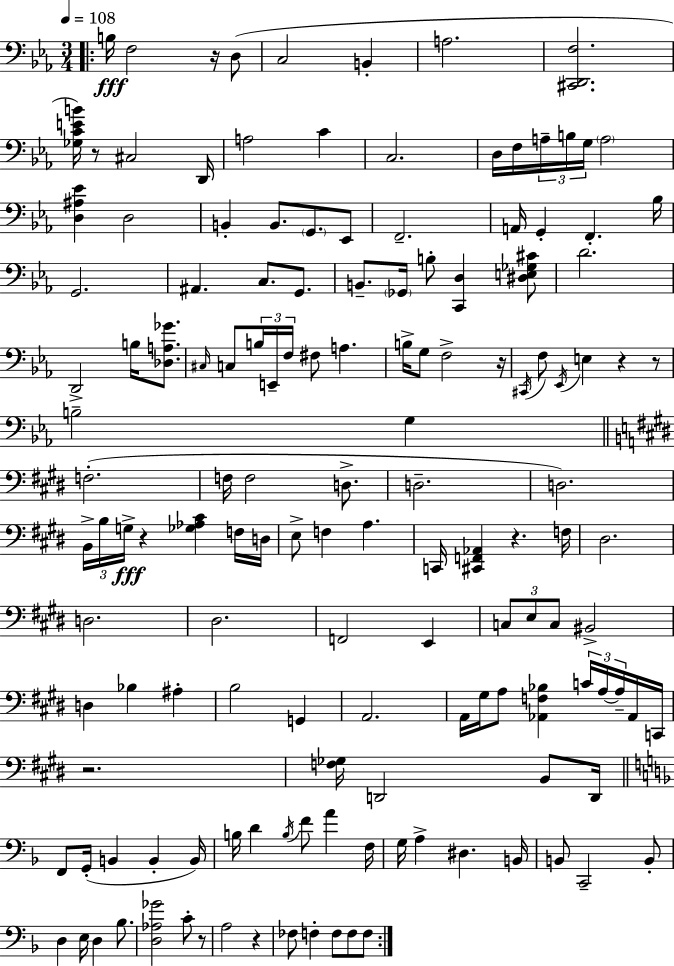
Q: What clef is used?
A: bass